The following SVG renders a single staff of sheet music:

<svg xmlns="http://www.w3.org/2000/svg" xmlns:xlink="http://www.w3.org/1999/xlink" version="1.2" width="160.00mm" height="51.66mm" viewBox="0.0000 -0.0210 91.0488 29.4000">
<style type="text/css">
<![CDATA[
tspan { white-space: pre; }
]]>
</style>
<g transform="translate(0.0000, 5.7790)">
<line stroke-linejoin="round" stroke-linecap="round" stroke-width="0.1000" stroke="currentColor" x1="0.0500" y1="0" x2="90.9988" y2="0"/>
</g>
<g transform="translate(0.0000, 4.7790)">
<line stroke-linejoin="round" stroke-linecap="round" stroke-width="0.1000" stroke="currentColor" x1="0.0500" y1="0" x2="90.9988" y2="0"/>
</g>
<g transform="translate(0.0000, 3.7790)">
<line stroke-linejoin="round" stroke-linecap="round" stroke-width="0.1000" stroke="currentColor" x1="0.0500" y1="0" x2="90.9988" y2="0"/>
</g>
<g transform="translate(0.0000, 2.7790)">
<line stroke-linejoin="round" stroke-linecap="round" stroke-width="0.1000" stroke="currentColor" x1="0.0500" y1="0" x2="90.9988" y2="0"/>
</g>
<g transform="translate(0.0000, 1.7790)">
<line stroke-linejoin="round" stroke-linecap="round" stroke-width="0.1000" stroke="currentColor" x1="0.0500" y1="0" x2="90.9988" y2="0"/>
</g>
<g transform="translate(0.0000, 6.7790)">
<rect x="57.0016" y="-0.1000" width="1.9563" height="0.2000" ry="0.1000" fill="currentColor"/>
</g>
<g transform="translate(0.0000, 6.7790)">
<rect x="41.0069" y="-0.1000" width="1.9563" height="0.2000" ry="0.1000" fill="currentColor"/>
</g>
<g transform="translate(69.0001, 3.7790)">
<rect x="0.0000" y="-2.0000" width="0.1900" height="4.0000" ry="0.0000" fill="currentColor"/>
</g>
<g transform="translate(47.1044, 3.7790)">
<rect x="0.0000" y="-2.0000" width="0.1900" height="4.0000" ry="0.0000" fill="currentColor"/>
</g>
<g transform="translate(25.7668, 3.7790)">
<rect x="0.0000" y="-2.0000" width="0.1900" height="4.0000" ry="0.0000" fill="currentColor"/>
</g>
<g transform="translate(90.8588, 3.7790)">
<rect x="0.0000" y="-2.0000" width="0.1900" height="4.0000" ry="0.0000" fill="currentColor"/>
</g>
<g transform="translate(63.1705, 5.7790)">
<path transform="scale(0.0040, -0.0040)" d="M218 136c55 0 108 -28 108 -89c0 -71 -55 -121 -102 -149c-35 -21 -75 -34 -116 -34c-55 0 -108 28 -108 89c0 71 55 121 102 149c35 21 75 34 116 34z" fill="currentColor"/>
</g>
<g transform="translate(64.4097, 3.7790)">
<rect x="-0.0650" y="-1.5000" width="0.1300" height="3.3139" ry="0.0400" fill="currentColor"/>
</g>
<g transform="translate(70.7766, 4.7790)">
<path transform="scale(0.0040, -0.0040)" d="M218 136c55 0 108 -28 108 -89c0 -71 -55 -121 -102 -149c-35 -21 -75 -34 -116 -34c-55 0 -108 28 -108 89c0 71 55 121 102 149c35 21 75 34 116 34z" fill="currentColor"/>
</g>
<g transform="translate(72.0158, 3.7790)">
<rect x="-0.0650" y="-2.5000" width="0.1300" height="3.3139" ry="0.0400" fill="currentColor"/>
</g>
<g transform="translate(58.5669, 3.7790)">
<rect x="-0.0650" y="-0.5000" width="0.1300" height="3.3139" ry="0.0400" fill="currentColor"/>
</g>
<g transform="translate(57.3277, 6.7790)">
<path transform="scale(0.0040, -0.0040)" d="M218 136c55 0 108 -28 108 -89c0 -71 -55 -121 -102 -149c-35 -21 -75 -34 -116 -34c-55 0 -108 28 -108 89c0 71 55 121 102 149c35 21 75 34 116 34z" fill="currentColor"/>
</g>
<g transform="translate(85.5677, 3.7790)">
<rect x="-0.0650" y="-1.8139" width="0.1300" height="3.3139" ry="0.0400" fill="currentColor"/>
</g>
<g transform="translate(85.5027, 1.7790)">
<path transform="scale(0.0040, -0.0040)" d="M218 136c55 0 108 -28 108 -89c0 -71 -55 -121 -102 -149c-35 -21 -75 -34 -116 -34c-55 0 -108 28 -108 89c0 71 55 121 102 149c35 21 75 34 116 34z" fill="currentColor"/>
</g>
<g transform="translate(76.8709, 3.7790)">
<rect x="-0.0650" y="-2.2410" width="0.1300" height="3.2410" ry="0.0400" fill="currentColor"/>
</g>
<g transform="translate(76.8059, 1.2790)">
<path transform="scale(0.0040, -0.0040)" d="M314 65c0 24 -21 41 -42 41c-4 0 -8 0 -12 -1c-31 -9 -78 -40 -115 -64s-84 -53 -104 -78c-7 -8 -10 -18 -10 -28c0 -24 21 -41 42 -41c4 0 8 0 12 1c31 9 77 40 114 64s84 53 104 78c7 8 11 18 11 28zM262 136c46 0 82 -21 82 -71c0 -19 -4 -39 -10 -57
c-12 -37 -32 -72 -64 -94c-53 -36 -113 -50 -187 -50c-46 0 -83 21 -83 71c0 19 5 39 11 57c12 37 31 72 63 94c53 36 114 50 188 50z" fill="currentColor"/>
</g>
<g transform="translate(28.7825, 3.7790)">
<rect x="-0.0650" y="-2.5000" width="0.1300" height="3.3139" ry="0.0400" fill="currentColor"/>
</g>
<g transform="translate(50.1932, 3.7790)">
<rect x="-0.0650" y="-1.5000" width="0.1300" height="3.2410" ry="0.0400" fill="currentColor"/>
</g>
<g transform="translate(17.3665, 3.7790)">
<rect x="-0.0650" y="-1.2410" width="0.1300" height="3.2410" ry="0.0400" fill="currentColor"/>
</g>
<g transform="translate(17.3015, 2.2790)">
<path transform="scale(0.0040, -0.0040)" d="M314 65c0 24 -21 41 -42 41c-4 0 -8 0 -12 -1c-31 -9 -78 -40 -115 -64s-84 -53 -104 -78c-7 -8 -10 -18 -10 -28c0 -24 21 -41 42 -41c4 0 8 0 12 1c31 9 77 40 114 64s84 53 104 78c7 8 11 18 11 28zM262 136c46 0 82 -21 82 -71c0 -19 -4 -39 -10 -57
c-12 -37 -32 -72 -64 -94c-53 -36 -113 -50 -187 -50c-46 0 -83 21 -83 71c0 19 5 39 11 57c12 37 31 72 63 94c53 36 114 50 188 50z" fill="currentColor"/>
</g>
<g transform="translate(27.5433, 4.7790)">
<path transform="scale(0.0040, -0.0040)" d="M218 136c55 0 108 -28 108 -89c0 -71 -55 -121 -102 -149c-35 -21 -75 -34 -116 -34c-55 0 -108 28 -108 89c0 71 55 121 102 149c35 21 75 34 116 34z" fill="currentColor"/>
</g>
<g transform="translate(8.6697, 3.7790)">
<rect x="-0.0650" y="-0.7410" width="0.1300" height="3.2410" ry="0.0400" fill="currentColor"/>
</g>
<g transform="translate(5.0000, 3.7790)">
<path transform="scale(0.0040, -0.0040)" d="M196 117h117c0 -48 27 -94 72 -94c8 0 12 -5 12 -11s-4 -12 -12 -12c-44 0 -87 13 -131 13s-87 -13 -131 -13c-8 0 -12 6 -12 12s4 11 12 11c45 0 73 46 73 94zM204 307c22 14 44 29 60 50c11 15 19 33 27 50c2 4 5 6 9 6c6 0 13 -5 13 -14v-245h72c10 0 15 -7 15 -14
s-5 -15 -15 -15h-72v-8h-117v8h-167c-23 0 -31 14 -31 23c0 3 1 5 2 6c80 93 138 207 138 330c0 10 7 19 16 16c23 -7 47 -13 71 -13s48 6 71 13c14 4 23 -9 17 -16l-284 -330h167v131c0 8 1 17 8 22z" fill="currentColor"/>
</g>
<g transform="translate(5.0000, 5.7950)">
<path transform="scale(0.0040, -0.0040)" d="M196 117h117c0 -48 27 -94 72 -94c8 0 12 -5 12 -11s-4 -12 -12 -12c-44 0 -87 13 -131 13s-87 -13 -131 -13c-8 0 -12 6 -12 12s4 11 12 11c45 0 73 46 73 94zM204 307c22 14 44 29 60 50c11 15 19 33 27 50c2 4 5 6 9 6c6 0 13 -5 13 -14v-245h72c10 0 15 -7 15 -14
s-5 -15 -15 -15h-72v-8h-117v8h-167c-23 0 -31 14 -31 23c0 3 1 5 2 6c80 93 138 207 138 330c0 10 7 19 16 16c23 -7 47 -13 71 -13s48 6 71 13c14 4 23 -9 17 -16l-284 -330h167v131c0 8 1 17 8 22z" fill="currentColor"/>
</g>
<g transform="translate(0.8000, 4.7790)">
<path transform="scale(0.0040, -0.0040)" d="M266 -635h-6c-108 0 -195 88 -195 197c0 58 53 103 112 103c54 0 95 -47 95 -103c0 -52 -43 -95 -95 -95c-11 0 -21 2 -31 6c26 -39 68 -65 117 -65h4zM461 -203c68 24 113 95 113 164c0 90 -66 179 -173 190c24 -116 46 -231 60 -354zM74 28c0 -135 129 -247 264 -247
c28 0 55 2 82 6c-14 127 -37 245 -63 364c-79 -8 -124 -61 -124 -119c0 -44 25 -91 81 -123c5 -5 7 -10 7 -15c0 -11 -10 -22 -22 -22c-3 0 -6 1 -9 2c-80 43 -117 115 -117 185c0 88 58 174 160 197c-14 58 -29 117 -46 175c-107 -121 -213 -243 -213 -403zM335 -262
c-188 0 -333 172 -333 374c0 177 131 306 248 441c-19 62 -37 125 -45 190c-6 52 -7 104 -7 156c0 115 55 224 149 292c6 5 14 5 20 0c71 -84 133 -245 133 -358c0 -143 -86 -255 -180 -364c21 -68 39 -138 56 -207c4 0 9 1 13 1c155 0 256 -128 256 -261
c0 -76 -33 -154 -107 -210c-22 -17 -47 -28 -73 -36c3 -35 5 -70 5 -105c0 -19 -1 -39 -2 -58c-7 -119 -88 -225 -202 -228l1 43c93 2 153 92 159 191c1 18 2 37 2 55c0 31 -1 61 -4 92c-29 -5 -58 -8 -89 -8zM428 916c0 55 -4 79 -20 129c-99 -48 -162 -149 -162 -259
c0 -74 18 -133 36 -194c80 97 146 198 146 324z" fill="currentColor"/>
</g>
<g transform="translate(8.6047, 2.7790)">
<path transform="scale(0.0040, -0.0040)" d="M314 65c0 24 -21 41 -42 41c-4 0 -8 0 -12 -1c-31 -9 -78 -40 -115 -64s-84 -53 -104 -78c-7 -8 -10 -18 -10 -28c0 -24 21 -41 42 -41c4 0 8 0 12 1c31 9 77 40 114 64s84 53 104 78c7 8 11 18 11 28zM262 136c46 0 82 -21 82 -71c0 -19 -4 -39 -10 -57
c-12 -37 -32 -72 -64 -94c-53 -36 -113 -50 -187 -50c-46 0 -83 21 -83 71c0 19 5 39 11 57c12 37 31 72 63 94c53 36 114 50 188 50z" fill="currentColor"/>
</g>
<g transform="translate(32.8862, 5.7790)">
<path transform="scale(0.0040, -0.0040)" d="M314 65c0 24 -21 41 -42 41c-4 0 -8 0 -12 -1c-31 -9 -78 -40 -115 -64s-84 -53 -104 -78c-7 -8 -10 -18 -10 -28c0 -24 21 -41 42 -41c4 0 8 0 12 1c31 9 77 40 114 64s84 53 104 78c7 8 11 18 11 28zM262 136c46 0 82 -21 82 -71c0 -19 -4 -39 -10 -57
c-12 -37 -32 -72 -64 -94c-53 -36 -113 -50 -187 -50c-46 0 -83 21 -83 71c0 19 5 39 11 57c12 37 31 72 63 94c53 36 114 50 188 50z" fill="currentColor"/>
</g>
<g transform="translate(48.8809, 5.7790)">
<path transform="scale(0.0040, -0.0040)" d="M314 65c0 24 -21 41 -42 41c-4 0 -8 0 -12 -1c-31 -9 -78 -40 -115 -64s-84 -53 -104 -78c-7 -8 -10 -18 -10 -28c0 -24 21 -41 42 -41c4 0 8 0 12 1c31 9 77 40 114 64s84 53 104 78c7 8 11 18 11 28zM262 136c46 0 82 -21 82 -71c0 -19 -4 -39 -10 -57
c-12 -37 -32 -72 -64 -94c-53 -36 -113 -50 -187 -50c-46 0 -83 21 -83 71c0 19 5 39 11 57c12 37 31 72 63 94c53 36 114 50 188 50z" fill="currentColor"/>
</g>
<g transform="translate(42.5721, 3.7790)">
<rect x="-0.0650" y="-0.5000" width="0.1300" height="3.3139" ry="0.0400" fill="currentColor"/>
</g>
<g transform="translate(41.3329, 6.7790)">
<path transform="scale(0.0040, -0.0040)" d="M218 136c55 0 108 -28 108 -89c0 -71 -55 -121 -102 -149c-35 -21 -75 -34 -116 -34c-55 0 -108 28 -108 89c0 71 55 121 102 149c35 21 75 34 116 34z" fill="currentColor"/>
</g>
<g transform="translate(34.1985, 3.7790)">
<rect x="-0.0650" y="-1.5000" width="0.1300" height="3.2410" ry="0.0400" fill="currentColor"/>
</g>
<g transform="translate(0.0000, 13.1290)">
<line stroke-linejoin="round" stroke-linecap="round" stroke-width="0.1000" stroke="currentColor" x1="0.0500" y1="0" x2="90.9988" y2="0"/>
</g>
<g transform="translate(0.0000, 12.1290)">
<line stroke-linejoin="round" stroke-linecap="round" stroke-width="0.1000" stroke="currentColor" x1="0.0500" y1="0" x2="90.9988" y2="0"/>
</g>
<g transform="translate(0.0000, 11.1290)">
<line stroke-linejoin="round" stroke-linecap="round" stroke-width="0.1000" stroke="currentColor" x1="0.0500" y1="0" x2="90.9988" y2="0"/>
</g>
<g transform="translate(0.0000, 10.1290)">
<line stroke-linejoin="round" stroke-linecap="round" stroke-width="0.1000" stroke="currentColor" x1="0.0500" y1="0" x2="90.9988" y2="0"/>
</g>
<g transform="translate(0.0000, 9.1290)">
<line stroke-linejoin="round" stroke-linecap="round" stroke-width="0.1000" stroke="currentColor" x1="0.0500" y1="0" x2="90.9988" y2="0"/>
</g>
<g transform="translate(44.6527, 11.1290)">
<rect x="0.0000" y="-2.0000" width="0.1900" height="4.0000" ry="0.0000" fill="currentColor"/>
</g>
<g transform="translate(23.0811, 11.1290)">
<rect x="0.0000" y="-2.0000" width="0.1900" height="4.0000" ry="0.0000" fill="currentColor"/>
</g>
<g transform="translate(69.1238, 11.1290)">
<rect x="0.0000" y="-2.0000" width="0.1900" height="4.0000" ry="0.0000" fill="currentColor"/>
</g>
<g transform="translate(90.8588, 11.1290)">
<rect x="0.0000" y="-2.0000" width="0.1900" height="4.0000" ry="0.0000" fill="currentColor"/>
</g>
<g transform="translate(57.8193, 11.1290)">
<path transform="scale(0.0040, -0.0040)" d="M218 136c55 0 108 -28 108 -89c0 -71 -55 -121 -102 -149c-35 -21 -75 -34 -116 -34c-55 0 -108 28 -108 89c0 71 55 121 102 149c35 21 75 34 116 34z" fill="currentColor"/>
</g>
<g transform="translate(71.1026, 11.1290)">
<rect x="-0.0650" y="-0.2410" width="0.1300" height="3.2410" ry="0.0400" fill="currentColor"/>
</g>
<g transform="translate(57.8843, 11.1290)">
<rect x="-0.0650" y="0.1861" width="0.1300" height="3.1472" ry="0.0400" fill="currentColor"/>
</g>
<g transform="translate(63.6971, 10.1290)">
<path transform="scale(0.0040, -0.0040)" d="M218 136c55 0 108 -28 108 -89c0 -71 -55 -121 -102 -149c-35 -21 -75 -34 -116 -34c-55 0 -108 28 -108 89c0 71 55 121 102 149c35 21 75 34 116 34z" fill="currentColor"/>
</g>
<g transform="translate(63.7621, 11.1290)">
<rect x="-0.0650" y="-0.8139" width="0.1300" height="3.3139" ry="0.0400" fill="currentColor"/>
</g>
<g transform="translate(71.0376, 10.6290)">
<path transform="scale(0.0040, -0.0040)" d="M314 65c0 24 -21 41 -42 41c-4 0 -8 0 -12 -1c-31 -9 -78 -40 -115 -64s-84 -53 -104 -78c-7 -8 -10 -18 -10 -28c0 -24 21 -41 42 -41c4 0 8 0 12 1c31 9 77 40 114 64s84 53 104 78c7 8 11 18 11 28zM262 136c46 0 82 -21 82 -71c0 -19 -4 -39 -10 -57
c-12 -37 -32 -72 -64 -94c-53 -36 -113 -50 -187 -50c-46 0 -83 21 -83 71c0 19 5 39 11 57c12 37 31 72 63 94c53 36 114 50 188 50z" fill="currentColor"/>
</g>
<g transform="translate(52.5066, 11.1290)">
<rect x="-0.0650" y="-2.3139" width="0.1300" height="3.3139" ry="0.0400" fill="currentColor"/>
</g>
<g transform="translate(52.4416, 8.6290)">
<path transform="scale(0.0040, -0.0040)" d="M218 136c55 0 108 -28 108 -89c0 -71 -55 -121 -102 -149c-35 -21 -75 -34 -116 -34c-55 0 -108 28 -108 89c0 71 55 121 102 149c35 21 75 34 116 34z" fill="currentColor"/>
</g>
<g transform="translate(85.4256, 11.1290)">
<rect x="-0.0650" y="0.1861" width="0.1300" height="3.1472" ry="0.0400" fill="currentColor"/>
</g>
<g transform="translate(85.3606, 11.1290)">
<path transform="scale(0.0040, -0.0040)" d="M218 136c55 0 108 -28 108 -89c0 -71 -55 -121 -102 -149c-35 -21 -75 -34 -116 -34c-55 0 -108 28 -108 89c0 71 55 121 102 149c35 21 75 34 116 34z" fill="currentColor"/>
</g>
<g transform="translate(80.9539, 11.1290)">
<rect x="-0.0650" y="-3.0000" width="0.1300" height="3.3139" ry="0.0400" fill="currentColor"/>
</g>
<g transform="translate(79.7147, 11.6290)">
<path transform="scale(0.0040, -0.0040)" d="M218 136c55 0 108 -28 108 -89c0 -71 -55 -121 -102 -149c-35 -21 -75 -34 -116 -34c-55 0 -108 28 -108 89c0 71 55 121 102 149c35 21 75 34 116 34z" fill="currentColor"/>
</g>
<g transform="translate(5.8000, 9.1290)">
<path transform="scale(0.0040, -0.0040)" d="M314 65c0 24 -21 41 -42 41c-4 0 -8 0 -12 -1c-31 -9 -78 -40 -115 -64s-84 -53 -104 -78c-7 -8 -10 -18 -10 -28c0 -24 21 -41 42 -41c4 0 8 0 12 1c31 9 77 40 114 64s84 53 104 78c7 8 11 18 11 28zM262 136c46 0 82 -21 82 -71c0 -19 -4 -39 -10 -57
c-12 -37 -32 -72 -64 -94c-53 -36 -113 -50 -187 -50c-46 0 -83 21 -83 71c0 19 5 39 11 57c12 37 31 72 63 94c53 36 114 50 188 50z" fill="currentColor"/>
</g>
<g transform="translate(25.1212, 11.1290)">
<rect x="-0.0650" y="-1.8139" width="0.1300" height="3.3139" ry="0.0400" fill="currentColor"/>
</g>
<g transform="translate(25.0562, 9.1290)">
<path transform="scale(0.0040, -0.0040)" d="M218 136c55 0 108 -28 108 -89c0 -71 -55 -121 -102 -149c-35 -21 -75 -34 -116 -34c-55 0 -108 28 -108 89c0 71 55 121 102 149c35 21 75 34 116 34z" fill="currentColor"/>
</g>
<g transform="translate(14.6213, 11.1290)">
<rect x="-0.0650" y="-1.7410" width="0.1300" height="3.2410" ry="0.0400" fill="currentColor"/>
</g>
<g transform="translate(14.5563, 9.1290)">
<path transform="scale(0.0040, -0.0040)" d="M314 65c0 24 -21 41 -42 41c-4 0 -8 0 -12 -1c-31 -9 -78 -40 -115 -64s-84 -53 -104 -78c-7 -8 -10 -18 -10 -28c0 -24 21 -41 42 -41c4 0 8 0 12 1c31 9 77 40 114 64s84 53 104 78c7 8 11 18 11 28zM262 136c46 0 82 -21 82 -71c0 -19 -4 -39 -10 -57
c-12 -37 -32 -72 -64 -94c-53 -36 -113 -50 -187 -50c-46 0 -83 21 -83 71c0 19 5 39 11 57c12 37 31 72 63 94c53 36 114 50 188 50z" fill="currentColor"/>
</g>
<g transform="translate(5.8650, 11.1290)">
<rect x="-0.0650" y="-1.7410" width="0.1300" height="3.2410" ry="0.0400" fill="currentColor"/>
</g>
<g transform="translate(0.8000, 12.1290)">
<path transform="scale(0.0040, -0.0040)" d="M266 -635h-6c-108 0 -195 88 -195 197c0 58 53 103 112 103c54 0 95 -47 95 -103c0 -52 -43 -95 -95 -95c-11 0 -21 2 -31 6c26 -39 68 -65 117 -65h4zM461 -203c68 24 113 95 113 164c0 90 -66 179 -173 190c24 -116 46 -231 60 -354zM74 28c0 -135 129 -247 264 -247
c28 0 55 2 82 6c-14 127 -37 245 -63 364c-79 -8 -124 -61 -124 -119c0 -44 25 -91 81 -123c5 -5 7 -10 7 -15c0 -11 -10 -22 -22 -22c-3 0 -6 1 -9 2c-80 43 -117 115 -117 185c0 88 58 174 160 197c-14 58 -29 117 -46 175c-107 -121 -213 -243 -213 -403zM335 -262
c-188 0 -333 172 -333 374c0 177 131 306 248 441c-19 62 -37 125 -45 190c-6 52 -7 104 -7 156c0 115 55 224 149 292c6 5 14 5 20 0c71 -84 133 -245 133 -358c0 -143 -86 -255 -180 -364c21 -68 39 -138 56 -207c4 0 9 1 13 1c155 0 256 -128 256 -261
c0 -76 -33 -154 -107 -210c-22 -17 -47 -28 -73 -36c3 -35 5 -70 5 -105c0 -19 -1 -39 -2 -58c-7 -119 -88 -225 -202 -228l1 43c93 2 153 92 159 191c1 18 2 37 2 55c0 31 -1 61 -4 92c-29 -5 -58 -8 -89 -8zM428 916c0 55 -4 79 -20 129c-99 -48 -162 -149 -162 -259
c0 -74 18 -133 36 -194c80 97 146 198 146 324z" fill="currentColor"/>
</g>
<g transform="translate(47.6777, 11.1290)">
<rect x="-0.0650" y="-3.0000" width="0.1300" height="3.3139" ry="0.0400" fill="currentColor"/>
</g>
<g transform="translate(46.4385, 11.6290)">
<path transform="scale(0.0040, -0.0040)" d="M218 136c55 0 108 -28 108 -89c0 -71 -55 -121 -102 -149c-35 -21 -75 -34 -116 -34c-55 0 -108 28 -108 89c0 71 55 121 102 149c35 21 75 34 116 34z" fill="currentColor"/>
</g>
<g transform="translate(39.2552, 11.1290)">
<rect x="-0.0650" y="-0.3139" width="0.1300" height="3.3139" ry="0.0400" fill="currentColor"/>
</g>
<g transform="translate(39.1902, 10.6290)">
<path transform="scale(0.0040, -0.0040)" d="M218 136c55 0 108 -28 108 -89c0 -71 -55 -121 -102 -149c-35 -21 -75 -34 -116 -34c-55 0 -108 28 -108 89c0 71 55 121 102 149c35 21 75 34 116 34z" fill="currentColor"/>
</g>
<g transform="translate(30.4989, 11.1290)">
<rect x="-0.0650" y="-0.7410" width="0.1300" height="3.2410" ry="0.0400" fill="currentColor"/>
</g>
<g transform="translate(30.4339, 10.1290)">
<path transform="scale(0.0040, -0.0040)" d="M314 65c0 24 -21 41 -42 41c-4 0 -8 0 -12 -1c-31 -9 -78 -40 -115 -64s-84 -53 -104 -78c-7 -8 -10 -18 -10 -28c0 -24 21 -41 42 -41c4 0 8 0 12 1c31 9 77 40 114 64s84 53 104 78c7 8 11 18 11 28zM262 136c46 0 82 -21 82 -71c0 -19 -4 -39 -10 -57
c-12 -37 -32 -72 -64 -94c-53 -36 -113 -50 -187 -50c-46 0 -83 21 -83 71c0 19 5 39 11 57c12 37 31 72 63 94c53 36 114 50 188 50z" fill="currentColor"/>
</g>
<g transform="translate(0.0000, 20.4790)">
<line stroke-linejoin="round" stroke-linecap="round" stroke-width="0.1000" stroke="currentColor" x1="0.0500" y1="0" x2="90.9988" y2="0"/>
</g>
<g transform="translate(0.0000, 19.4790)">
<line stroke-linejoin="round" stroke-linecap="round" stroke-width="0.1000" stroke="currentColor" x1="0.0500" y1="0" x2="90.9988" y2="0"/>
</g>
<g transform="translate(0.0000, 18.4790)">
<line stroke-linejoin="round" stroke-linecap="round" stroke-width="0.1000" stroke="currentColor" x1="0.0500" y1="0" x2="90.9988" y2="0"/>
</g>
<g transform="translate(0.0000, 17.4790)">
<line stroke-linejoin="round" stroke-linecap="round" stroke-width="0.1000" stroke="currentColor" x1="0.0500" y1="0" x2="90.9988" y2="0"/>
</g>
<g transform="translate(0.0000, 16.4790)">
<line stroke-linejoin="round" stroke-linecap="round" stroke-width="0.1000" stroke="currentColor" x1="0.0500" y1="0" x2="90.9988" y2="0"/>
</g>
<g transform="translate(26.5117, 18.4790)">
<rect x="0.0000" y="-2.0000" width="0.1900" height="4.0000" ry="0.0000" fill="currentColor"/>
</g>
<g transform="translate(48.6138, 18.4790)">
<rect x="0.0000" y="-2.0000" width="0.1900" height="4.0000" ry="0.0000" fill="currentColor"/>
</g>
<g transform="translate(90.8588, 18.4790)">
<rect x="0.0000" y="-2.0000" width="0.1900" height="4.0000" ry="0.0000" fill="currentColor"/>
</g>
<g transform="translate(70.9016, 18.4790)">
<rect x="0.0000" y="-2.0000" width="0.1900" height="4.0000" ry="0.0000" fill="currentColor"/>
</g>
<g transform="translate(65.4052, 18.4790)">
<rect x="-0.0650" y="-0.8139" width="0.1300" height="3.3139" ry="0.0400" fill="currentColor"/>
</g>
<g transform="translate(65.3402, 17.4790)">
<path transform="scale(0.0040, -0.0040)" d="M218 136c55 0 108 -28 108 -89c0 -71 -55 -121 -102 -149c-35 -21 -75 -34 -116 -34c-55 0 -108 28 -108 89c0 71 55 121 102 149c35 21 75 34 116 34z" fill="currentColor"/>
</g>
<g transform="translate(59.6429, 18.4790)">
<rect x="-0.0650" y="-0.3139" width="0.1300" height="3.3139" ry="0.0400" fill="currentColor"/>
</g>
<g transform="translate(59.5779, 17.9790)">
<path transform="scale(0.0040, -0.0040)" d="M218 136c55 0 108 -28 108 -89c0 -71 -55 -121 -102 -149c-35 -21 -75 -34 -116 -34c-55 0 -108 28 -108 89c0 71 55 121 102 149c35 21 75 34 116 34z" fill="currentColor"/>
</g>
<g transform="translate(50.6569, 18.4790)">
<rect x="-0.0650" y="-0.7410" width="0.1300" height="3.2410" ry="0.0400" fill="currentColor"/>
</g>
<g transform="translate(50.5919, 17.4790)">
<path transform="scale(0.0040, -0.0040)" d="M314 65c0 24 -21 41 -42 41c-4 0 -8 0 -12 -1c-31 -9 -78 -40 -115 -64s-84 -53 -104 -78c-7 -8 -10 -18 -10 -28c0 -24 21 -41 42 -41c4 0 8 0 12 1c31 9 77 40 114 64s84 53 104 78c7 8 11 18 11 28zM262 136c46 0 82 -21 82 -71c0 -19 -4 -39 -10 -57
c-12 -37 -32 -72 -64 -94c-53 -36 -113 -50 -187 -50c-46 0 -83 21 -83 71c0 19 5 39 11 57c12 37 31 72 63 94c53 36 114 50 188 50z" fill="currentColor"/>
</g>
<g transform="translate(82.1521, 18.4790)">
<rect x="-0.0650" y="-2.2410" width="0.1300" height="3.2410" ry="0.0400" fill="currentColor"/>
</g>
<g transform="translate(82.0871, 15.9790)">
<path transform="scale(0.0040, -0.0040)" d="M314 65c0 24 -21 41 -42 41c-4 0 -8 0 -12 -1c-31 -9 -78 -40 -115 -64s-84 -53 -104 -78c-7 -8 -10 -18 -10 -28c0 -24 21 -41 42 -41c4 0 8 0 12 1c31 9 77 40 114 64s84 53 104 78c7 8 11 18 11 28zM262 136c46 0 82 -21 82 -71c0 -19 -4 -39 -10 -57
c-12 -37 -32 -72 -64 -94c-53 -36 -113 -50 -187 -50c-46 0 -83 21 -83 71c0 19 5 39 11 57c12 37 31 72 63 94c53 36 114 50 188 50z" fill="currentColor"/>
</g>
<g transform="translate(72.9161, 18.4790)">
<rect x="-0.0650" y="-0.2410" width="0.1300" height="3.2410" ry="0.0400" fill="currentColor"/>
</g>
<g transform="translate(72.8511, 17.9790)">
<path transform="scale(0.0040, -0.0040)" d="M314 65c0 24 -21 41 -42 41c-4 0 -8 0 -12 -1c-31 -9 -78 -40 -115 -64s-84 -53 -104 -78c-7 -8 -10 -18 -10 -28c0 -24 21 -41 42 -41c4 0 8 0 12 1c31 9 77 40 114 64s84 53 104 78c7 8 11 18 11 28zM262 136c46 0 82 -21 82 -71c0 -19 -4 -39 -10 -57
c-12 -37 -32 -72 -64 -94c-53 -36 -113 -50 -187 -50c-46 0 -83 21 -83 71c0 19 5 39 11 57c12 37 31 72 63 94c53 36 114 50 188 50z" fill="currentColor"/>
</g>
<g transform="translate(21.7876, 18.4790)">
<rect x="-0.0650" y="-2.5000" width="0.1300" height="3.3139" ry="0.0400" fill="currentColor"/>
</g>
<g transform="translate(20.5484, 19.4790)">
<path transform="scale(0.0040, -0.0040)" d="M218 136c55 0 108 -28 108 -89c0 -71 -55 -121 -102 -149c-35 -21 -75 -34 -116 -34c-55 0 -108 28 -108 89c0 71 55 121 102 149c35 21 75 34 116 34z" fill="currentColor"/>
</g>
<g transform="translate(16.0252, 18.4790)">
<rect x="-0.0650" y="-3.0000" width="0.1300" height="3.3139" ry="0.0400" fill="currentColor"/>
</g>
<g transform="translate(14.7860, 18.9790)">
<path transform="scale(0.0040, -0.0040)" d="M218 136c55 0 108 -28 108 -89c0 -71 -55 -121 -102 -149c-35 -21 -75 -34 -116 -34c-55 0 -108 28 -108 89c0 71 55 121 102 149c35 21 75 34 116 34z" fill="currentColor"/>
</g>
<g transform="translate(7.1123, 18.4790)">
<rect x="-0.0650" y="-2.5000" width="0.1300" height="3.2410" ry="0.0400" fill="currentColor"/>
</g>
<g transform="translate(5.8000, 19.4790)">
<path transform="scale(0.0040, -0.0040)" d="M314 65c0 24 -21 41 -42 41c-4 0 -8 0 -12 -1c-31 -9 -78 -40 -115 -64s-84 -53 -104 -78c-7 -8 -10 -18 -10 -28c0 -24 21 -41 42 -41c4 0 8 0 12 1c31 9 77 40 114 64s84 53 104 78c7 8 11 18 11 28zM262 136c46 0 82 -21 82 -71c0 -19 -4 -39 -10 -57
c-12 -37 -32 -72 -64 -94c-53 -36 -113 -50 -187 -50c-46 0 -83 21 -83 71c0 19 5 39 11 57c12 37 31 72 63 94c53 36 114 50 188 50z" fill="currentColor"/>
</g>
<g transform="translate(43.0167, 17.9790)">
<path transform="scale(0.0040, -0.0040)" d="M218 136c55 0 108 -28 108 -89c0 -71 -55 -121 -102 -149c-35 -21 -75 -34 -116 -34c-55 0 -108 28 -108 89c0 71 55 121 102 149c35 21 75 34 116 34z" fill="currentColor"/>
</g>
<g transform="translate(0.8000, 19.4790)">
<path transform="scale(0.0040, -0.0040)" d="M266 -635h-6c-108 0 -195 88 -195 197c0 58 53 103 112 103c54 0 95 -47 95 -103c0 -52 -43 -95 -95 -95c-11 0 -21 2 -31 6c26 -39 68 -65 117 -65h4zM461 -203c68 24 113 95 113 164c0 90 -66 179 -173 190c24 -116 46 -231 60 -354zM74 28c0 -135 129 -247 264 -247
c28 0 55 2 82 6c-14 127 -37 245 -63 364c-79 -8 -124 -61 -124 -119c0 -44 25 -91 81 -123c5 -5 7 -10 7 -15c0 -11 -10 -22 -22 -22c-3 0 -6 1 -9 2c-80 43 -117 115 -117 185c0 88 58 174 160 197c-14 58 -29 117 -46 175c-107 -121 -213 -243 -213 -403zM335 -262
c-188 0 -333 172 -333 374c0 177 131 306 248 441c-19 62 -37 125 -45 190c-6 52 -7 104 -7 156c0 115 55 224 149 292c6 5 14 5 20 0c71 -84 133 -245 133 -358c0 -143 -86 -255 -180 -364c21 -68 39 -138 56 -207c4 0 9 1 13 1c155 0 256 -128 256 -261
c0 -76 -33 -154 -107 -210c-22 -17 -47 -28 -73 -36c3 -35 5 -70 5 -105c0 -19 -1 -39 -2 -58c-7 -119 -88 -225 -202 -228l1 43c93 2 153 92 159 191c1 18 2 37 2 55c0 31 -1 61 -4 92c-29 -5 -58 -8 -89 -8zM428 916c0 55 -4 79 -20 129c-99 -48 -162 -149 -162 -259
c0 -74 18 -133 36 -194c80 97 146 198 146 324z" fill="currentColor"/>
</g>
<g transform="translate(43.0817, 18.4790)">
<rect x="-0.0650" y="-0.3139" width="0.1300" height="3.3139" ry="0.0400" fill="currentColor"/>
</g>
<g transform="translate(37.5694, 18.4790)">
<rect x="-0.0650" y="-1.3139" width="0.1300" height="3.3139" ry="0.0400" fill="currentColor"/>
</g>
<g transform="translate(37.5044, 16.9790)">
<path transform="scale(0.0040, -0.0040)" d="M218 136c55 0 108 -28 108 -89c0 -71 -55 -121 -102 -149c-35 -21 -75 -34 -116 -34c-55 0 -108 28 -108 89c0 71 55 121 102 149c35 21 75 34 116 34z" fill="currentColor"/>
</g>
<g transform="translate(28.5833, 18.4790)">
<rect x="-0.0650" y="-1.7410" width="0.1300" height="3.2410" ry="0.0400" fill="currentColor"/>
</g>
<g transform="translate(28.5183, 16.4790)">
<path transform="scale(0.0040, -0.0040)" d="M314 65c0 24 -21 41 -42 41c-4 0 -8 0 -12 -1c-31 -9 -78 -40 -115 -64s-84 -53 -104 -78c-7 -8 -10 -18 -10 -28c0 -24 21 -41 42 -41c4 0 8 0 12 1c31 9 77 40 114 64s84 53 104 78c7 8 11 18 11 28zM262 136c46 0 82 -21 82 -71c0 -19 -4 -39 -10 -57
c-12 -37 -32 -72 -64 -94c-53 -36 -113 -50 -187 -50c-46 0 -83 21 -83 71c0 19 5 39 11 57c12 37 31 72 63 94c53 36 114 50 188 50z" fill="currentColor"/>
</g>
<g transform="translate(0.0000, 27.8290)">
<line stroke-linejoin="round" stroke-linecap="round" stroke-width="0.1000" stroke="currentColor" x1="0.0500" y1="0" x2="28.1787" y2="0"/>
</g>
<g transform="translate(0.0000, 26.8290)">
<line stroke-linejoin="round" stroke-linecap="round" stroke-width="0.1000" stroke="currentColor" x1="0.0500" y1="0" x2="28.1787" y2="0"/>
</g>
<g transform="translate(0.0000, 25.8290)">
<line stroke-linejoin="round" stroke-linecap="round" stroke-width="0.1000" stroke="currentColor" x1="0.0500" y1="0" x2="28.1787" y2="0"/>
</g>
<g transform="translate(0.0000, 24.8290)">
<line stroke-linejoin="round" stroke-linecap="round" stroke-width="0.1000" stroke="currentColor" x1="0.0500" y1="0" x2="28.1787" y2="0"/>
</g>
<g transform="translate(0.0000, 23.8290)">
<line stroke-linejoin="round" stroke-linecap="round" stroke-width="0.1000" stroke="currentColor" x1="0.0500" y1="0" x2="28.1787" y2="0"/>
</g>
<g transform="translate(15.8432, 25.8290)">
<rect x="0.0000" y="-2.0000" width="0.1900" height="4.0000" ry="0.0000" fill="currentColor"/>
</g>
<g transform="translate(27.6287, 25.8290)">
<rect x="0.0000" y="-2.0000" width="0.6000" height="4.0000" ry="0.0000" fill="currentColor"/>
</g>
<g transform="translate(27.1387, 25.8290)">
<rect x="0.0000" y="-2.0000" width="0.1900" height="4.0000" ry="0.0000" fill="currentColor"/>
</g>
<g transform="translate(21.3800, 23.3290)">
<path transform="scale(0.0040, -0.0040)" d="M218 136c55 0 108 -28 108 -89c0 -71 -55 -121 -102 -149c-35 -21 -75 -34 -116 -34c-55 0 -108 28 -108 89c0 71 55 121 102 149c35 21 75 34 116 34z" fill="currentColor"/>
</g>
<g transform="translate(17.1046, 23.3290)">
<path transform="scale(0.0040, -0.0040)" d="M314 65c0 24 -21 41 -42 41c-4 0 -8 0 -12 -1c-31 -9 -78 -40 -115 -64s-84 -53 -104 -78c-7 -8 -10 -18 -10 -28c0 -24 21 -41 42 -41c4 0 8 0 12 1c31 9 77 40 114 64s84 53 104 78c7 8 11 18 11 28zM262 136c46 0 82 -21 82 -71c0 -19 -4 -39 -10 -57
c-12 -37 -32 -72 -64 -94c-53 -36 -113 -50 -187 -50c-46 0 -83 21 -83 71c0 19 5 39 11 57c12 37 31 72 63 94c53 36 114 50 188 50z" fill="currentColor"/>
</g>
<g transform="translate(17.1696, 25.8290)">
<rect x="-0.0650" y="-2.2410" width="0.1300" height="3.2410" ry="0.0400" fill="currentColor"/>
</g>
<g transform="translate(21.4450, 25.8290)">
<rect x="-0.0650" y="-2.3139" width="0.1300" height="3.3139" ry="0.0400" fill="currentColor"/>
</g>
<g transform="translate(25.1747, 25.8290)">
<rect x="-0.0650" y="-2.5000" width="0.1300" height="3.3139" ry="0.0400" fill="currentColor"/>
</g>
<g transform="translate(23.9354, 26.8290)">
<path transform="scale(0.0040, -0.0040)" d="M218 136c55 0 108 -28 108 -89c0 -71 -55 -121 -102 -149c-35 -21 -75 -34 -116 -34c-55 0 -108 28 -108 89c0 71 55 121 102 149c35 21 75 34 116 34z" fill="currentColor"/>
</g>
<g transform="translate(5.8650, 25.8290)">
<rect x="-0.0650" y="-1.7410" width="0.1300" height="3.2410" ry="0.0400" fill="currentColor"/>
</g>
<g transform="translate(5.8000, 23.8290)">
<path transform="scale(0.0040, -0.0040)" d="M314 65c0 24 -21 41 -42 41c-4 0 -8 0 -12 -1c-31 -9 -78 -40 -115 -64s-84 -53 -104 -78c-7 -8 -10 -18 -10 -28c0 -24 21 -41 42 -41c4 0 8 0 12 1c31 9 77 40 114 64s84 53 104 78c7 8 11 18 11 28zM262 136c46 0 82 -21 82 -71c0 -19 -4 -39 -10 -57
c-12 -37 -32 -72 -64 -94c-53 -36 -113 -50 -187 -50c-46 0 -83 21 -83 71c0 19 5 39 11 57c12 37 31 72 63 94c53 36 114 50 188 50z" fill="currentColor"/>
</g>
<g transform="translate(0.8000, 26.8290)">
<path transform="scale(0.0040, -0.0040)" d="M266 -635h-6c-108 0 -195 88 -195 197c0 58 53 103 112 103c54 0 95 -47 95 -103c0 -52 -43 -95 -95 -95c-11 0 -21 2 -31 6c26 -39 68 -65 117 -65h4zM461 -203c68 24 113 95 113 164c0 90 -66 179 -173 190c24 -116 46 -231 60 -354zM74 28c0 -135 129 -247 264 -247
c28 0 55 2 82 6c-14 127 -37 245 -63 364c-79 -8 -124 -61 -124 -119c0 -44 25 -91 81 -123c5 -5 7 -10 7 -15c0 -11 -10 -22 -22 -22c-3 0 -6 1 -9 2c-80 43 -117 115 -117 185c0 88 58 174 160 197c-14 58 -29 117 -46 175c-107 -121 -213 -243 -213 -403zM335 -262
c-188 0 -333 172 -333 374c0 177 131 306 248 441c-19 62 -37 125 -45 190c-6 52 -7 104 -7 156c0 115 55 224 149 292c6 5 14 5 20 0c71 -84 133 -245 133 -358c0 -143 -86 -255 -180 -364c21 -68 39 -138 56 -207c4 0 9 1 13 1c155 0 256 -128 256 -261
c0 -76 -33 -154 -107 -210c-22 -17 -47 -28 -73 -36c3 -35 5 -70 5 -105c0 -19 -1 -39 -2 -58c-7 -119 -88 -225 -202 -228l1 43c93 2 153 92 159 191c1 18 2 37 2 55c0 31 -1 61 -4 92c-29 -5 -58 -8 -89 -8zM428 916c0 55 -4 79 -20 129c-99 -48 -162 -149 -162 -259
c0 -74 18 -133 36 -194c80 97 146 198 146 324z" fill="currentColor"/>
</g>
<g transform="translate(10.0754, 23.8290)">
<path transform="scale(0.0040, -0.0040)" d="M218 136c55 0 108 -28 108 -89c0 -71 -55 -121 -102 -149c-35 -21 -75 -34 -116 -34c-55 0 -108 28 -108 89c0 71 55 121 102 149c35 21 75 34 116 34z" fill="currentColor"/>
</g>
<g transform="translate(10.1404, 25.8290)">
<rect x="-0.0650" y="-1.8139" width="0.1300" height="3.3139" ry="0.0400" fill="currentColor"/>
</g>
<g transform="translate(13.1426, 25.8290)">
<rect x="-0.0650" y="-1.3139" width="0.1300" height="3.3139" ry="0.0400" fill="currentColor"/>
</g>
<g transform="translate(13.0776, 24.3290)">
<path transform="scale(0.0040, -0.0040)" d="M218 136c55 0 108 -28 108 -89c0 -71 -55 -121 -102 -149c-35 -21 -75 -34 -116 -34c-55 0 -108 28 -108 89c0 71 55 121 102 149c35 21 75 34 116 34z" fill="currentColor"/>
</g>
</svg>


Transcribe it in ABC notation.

X:1
T:
M:4/4
L:1/8
K:C
d4 e4 | G2 E4 C2 | E4 C2 E2 | G2 g4 f2 |
f4 f4 | f2 d4 c2 | A2 g2 B2 d2 | c4 A2 B2 |
G4 A2 G2 | f4 e2 c2 | d4 c2 d2 | c4 g4 |
f4 f2 e2 | g4 g2 G2 |]